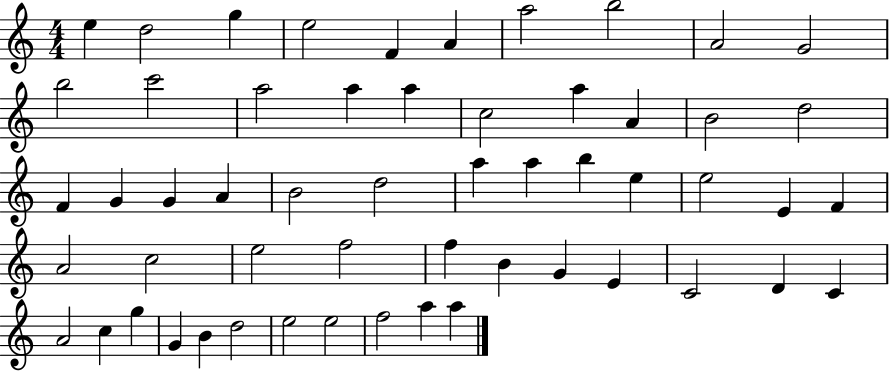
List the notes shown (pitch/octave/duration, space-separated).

E5/q D5/h G5/q E5/h F4/q A4/q A5/h B5/h A4/h G4/h B5/h C6/h A5/h A5/q A5/q C5/h A5/q A4/q B4/h D5/h F4/q G4/q G4/q A4/q B4/h D5/h A5/q A5/q B5/q E5/q E5/h E4/q F4/q A4/h C5/h E5/h F5/h F5/q B4/q G4/q E4/q C4/h D4/q C4/q A4/h C5/q G5/q G4/q B4/q D5/h E5/h E5/h F5/h A5/q A5/q